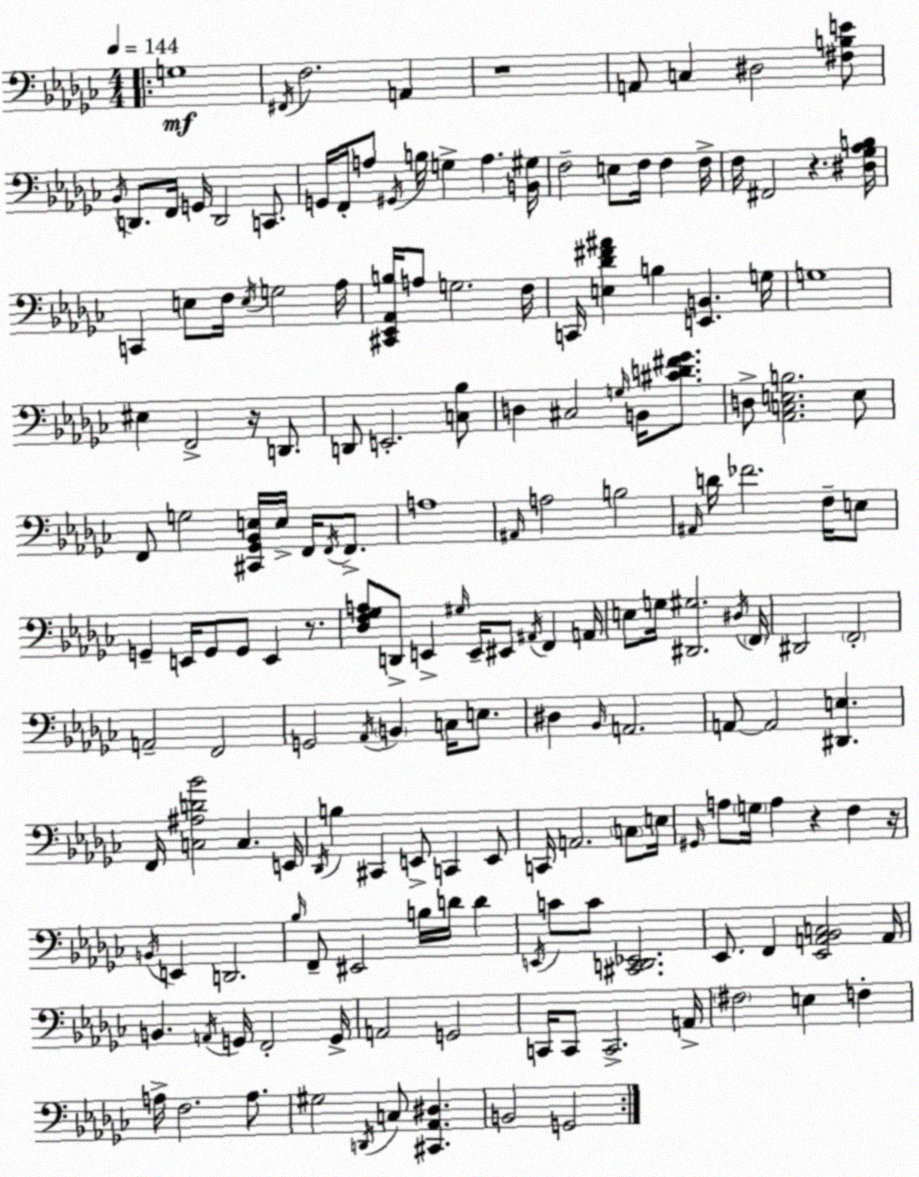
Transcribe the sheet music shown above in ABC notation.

X:1
T:
M:4/4
L:1/8
Q:1/4=144
K:Ebm clef=bass
|: !mf!=G,8 | {/^F,,/2} =F,6 =A,,2 | z8 | =A,, =C,2 ^D,4 [^F,=B,=E] |
{/B,,/2} =D,,3/2 F,,/2 =G,,/2 =D,,4 =C,,3/2 | =G,,/2 .F,,/2 =A, {/^G,,/2} =B,/2 !accent!=G,2 =A,3 [=B,,^G,]/2 | !tenuto!F,4 =E, F,/2 F,2 !accent!F,/2 | F,/2 ^F,,4 z3 [^D,G,A,=B,]/2 |
=C,,2 =E, F,/2 {/=E,/2} =G,4 A,/2 | [^C,,E,,A,,=B,]/2 =A, =G,6 F,/2 | =C,,/2 [=E,D^F^A]2 =B,2 [=E,,=B,,]3 =G,/2 | =G,8 |
^E,2 !accent!F,,4 z/2 =D,,3/2 | =D,, .=E,,6 [=C,B,] | =D,2 ^C,4 {=G,/2} =B,,/2 [^C=D^F_G]3/2 | !accent!=D, [A,,=C,=E,=B,]6 =E, |
F,, =G,4 [^C,,_G,,B,,=E,]/2 !accent!=E,/2 F,,/2 {/F,,/2} !accent!F,,3/2 | =A,8 | {^A,,/2} =A,4 =B,4 | {^A,,/2} =D/2 _F6 !tenuto!=F,/2 =E, |
!tenuto!=G,,2 =E,,/2 =G,, =G,, =E,,2 z3/2 | [D,F,G,=A,] !accent!=D,, !accent!=E,,2 {^G,/2} !tenuto!=E,,/2 ^E,, {/^A,,/2} F,,2 =A,,/2 | =E, =G,/2 [^D,,^G,]6 {/^D,/2} F,,/2 | ^D,,4 .F,,4 |
!tenuto!=A,,4 F,,4 | =G,,4 {/A,,/2} =B,,2 =C,/2 =E,3/2 | ^D,2 {B,,/2} =A,,6 | =A,,- =A,,4 [^D,,=E,]3 |
F,,/2 [=C,^A,=DB]4 =C,3 =E,,/2 | {/D,,/2} =B,2 ^C,,2 !accent!=E,, =C,,2 =E,, | =C,,/2 =A,,6 =C, =E,/2 | {^G,,/2} =A, =G,/2 =A,2 z2 F,2 z/2 |
{/=B,,/2} =E,,2 =D,,6 | {B,/2} !tenuto!F,, ^E,,4 =B,/2 =D/2 =D2 | {/=E,,/2} =C =C [^C,,=D,,_E,,]6 | E,,3/2 F,,2 [E,,=A,,B,,=C,]4 =A,,/2 |
=B,,3 {/=A,,/2} =G,,/2 .F,,4 !accent!=G,,/2 | =A,,4 =G,,4 | =C,,/2 =C,, !accent!=C,,6 !accent!=A,,/2 | ^F,4 =E,2 .=F,2 |
!accent!=A,/2 F,6 =A,3/2 | ^G,4 {/=D,,/2} =C, [^C,,A,,^D,]3 | =B,,4 =G,,4 :|